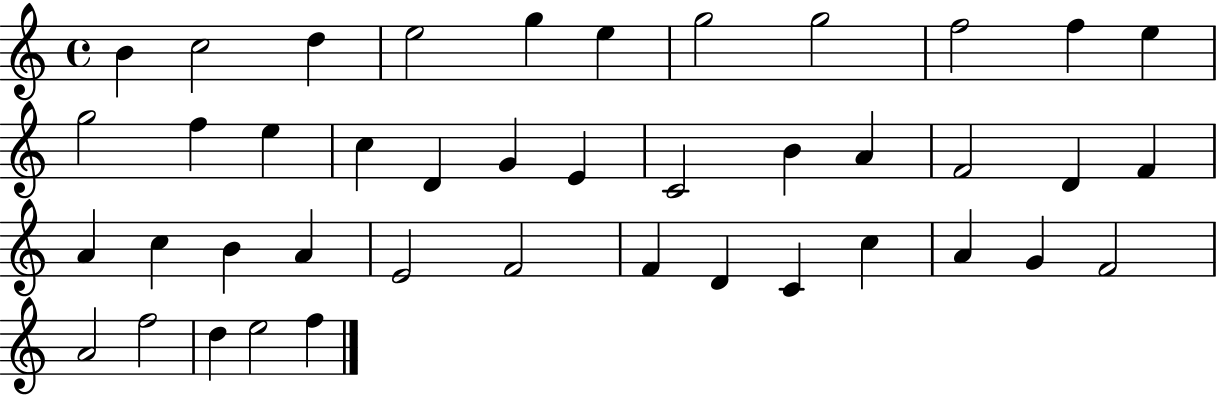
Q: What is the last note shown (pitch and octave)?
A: F5